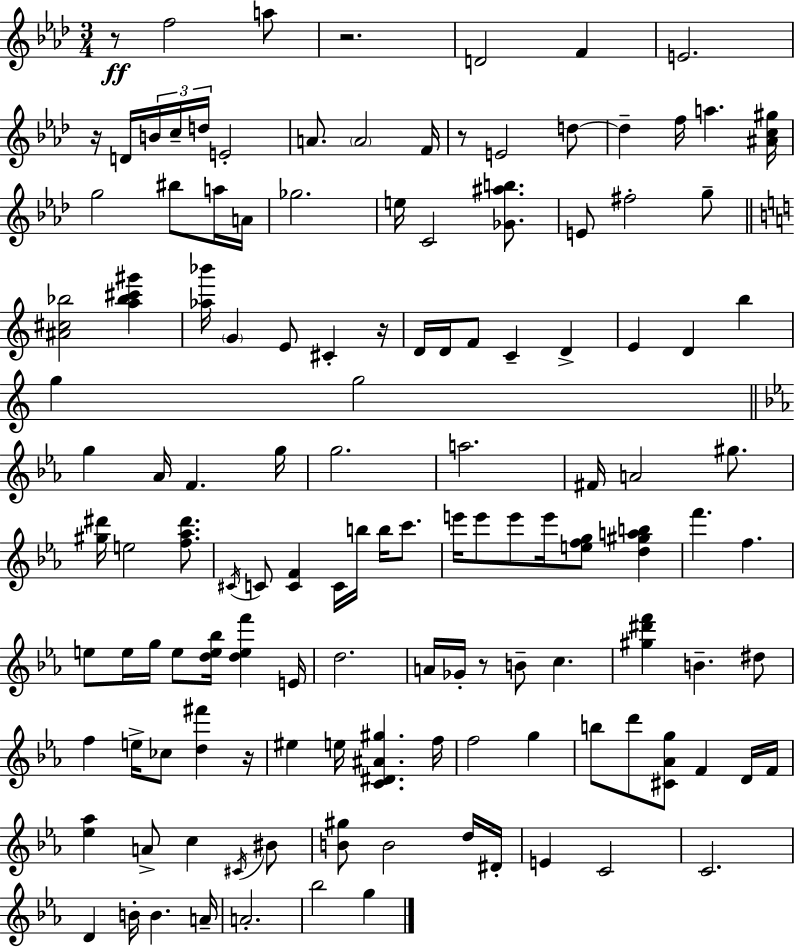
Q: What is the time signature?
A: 3/4